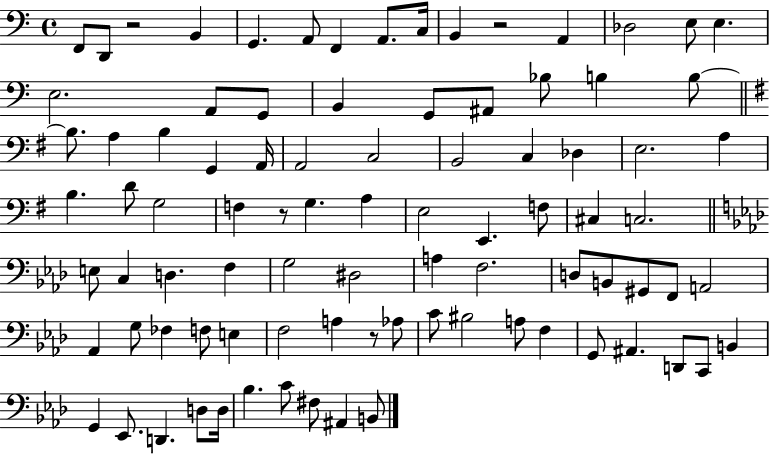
X:1
T:
M:C
L:1/8
K:C clef=bass
F,, D,, z4 B,,2 | G,,3 A,, F,,2 A,,3/2 C,/2 | B,,2 z4 A,,2 | _D,4 E, E,3 |
E,6 A,, G,, | B,,2 G,, ^A,, _B, =B,2 =B,- ||
K:Em clef=bass
B,3/2 A,2 B,2 G,,2 A,,/2 | A,,4 C,4 | B,,4 C,2 _D,2 | E,6 A,2 |
B,3 D G,4 | =F,2 z G,3 A,2 | E,4 E,,3 =F, | ^C,2 =C,6 ||
K:Ab clef=bass
=E, C,2 =D,3 F,2 | G,4 ^D,4 | =A,2 F,6 | =D, =B,, ^G,, F,, =A,,4 |
A,,2 G, _F,2 =F, =E,2 | F,4 =A,2 z _A, | C ^B,4 =A, F,2 | G,, ^A,,3 =D,, C,, =B,,2 |
G,,2 E,,3/2 =D,,3 =D, =D,/2 | B,3 C ^F, ^A,,2 =B,, |]